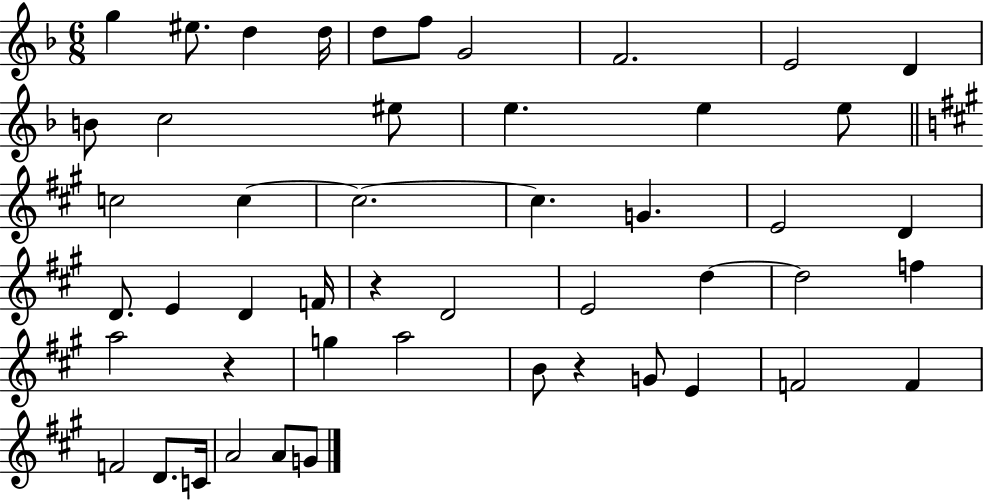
{
  \clef treble
  \numericTimeSignature
  \time 6/8
  \key f \major
  g''4 eis''8. d''4 d''16 | d''8 f''8 g'2 | f'2. | e'2 d'4 | \break b'8 c''2 eis''8 | e''4. e''4 e''8 | \bar "||" \break \key a \major c''2 c''4~ | c''2.~ | c''4. g'4. | e'2 d'4 | \break d'8. e'4 d'4 f'16 | r4 d'2 | e'2 d''4~ | d''2 f''4 | \break a''2 r4 | g''4 a''2 | b'8 r4 g'8 e'4 | f'2 f'4 | \break f'2 d'8. c'16 | a'2 a'8 g'8 | \bar "|."
}